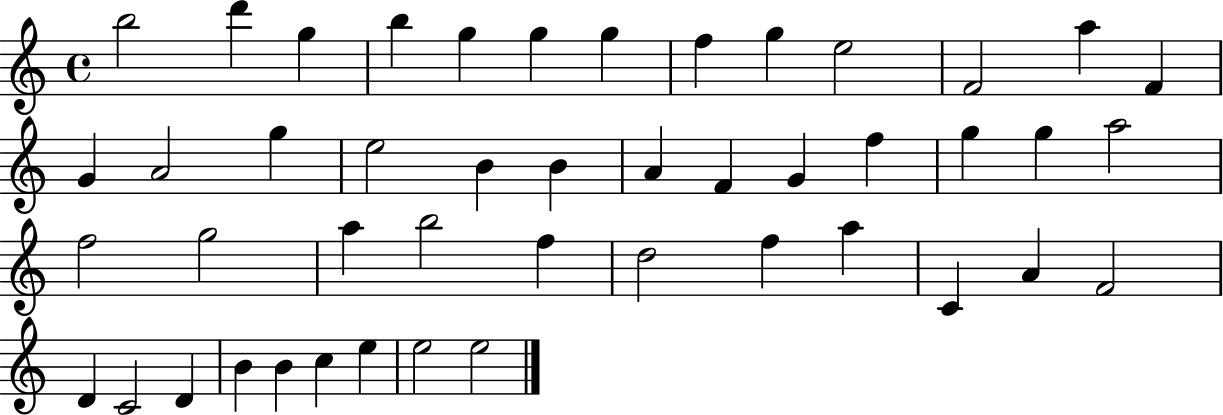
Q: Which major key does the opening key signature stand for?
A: C major